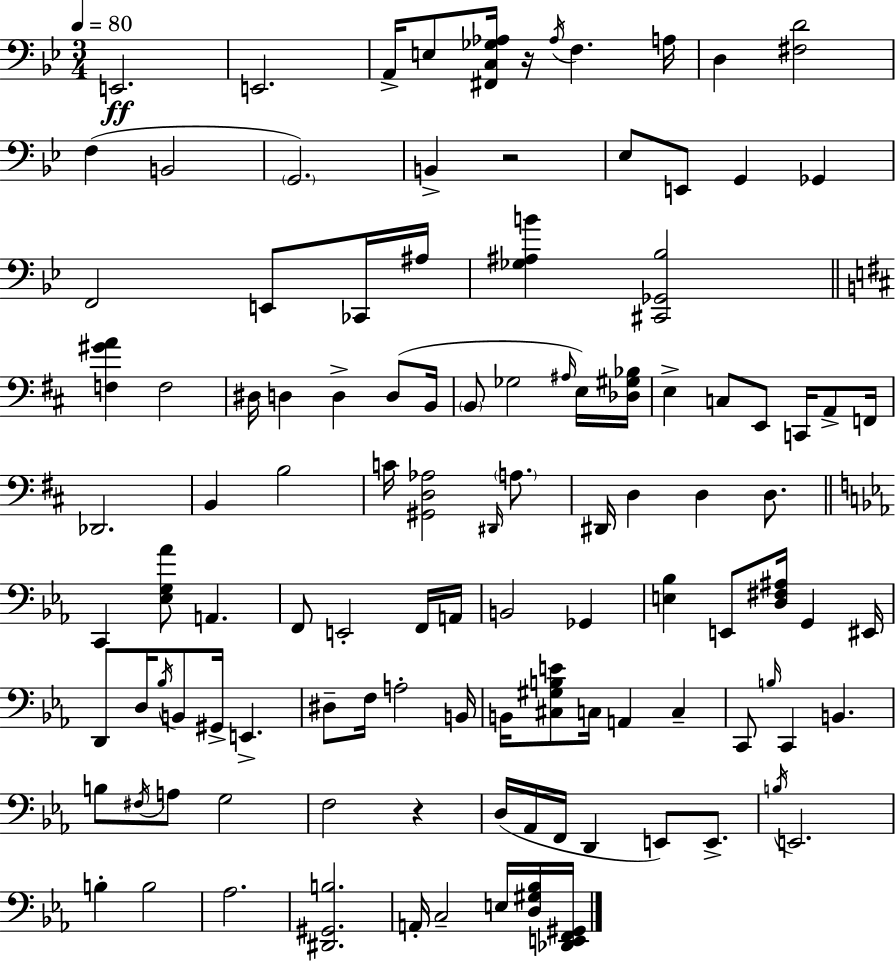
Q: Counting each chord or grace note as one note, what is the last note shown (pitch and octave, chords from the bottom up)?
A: [Db2,E2,F2,G#2]